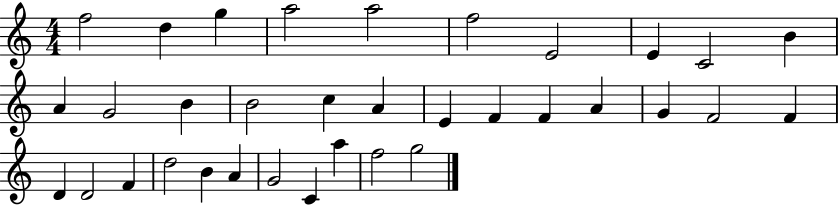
X:1
T:
M:4/4
L:1/8
K:C
f4 d2 g2 | a4 a4 | f4 E4 | E2 C4 B2 |
A2 G4 B2 | B4 c2 A2 | E2 F2 F2 A2 | G2 F4 F2 |
D2 D4 F2 | d4 B2 A2 | G4 C2 a2 | f4 g4 |]